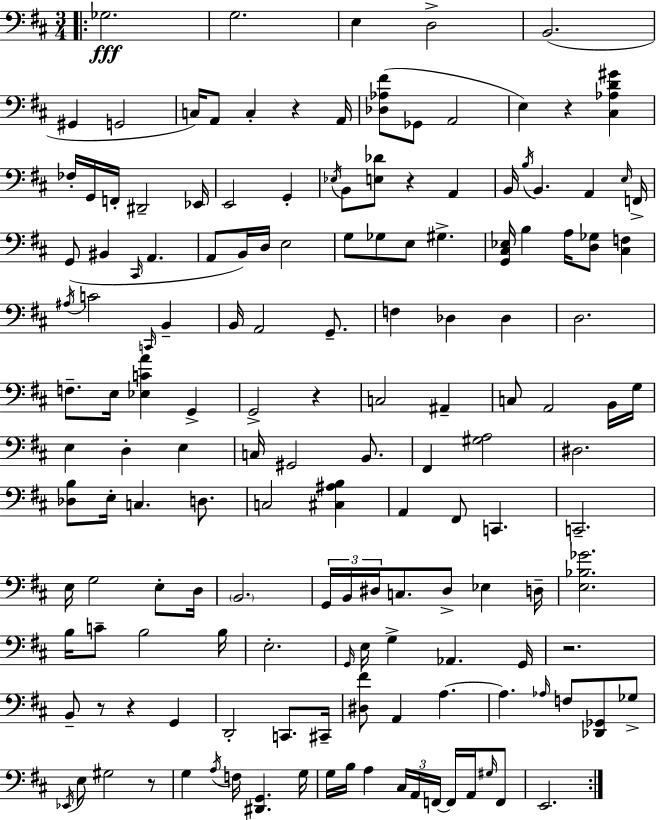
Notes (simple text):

Gb3/h. G3/h. E3/q D3/h B2/h. G#2/q G2/h C3/s A2/e C3/q R/q A2/s [Db3,Ab3,F#4]/e Gb2/e A2/h E3/q R/q [C#3,Ab3,D4,G#4]/q Fb3/s G2/s F2/s D#2/h Eb2/s E2/h G2/q {Eb3/s} B2/e [E3,Db4]/e R/q A2/q B2/s {B3/s} B2/q. A2/q {E3/s} F2/s G2/e B#2/q {C#2/s} A2/q. A2/e B2/s D3/s E3/h G3/e Gb3/e E3/e G#3/q. [G2,C#3,Eb3]/s B3/q A3/s [D3,Gb3]/e [C#3,F3]/q {A#3/s} C4/h {C2/s} B2/q B2/s A2/h G2/e. F3/q Db3/q Db3/q D3/h. F3/e. E3/s [Eb3,C4,A4]/q G2/q G2/h R/q C3/h A#2/q C3/e A2/h B2/s G3/s E3/q D3/q E3/q C3/s G#2/h B2/e. F#2/q [G#3,A3]/h D#3/h. [Db3,B3]/e E3/s C3/q. D3/e. C3/h [C#3,A#3,B3]/q A2/q F#2/e C2/q. C2/h. E3/s G3/h E3/e D3/s B2/h. 3(G2/s B2/s D#3/s) C3/e. D#3/e Eb3/q D3/s [E3,Bb3,Gb4]/h. B3/s C4/e B3/h B3/s E3/h. {G2/s} E3/s G3/q Ab2/q. G2/s R/h. B2/e R/e R/q G2/q D2/h C2/e. C#2/s [D#3,F#4]/e A2/q A3/q. A3/q. {Ab3/s} F3/e [Db2,Gb2]/e Gb3/e {Eb2/s} E3/e G#3/h R/e G3/q {A3/s} F3/s [D#2,G2]/q. G3/s G3/s B3/s A3/q 3(C#3/s A2/s F2/s) F2/s A2/s {G#3/s} F2/e E2/h.